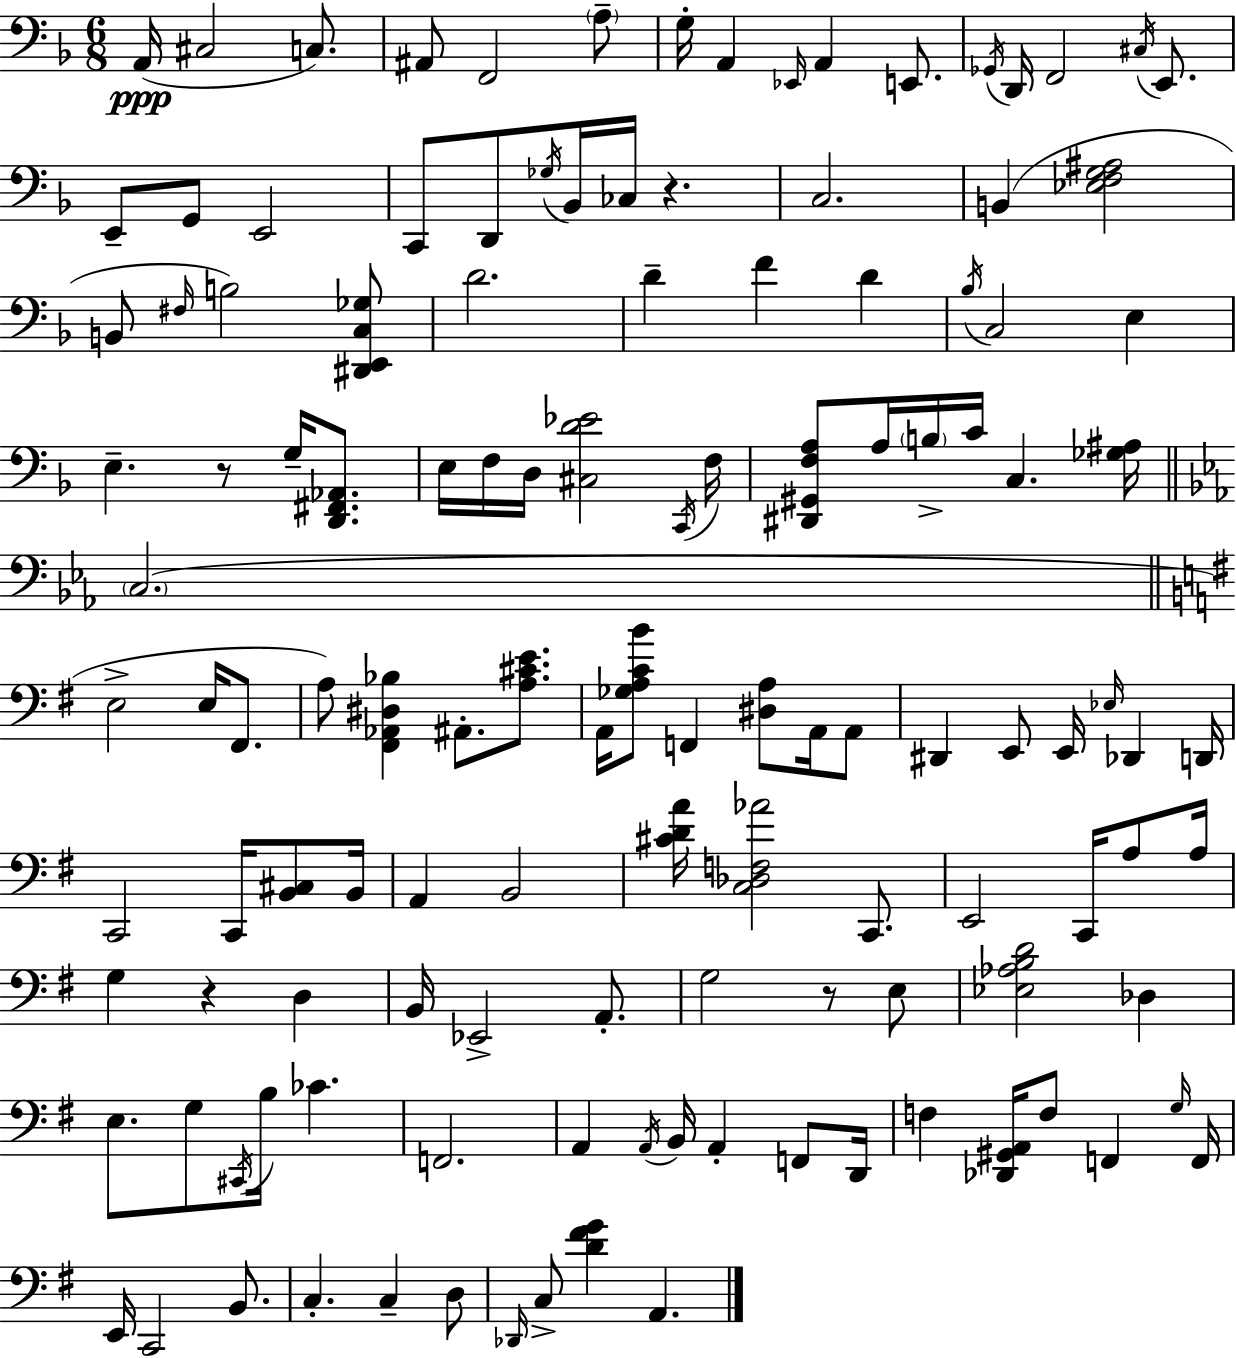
{
  \clef bass
  \numericTimeSignature
  \time 6/8
  \key d \minor
  a,16(\ppp cis2 c8.) | ais,8 f,2 \parenthesize a8-- | g16-. a,4 \grace { ees,16 } a,4 e,8. | \acciaccatura { ges,16 } d,16 f,2 \acciaccatura { cis16 } e,8. | \break e,8-- g,8 e,2 | c,8 d,8 \acciaccatura { ges16 } bes,16 ces16 r4. | c2. | b,4( <ees f g ais>2 | \break b,8 \grace { fis16 }) b2 <dis, e, c ges>8 | d'2. | d'4-- f'4 d'4 | \acciaccatura { bes16 } c2 e4 | \break e4.-- r8 g16-- <d, fis, aes,>8. | e16 f16 d16 <cis d' ees'>2 \acciaccatura { c,16 } f16 | <dis, gis, f a>8 a16 \parenthesize b16-> c'16 c4. <ges ais>16 | \bar "||" \break \key ees \major \parenthesize c2.( | \bar "||" \break \key g \major e2-> e16 fis,8. | a8) <fis, aes, dis bes>4 ais,8.-. <a cis' e'>8. | a,16 <ges a c' b'>8 f,4 <dis a>8 a,16 a,8 | dis,4 e,8 e,16 \grace { ees16 } des,4 d,16 | \break c,2 c,16 <b, cis>8 b,16 | a,4 b,2 | <cis' d' a'>16 <c des f aes'>2 c,8. | e,2 c,16 a8 a16 | \break g4 r4 d4 | b,16 ees,2-> a,8.-. | g2 r8 e8 | <ees aes b d'>2 des4 | \break e8. g8 \acciaccatura { cis,16 } b16 ces'4. | f,2. | a,4 \acciaccatura { a,16 } b,16 a,4-. f,8 d,16 | f4 <des, gis, a,>16 f8 f,4 \grace { g16 } f,16 | \break e,16 c,2 b,8. | c4.-. c4-- d8 | \grace { des,16 } c8-> <d' fis' g'>4 a,4. | \bar "|."
}